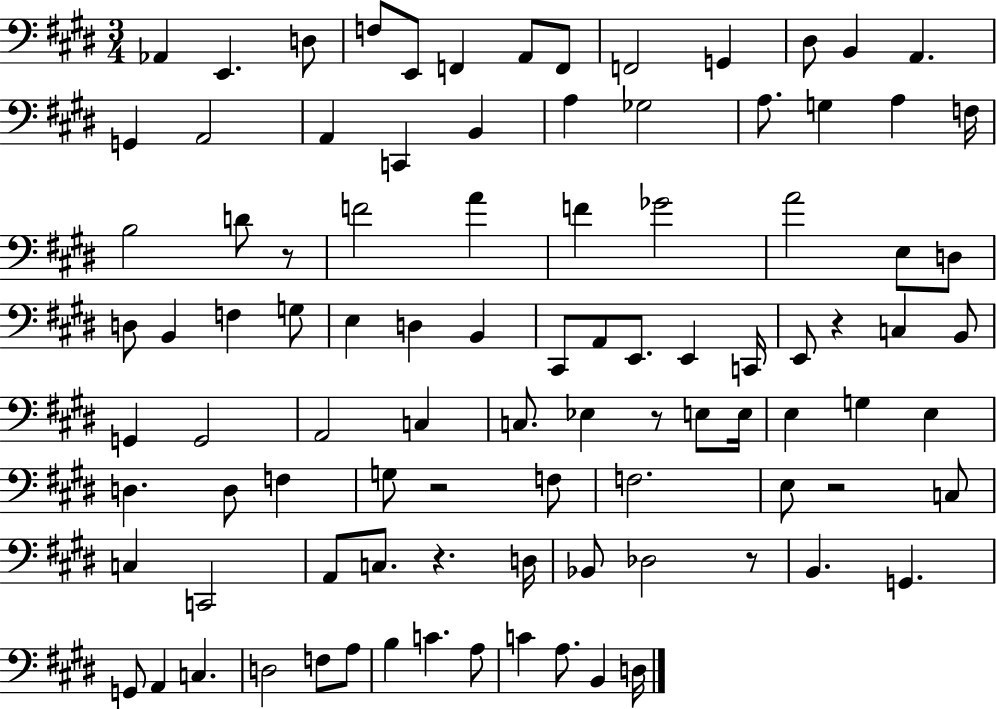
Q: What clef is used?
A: bass